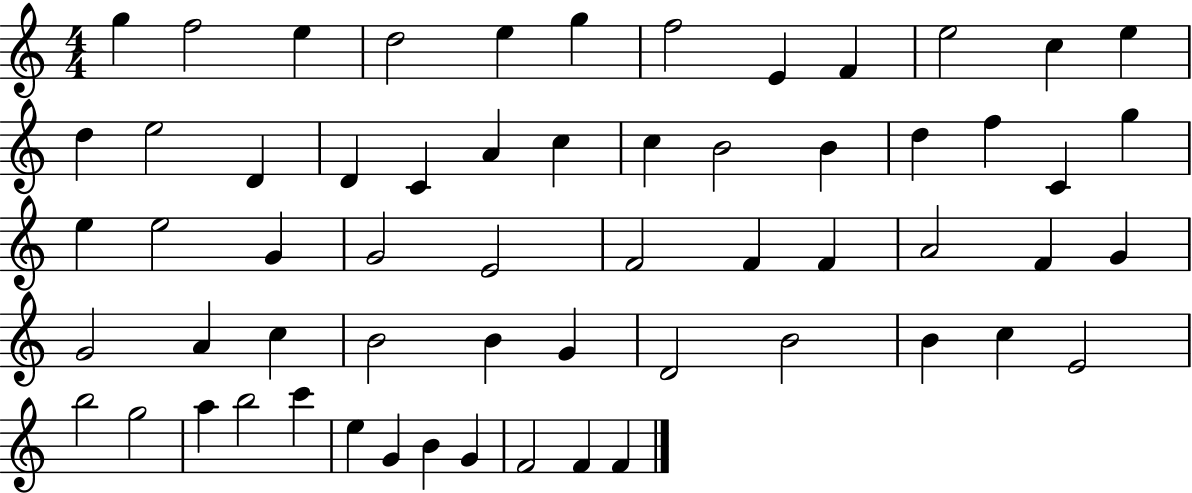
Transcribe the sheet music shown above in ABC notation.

X:1
T:
M:4/4
L:1/8
K:C
g2 f4 e2 | d4 e2 g2 | f4 E2 F2 | e4 c2 e2 |
d2 e4 D2 | D2 C2 A2 c2 | c2 B4 B2 | d2 f2 C2 g2 |
e2 e4 G2 | G4 E4 | F4 F2 F2 | A4 F2 G2 |
G4 A2 c2 | B4 B2 G2 | D4 B4 | B2 c2 E4 |
b4 g4 | a2 b4 c'2 | e2 G2 B2 G2 | F4 F2 F2 |]